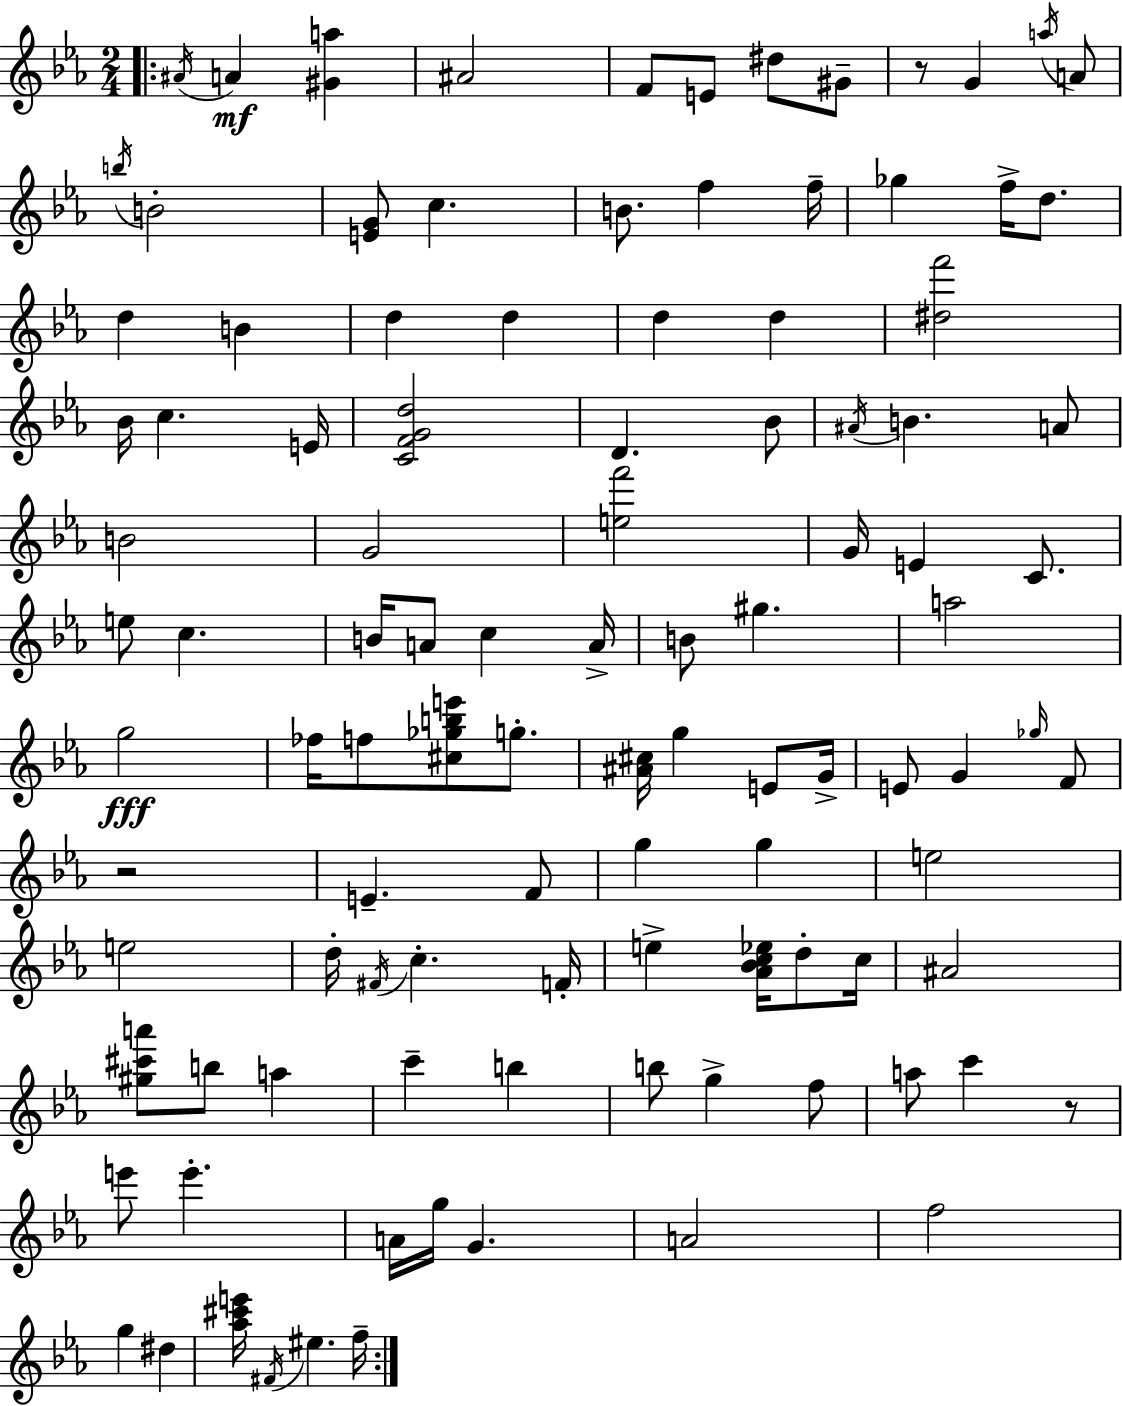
{
  \clef treble
  \numericTimeSignature
  \time 2/4
  \key c \minor
  \repeat volta 2 { \bar ".|:" \acciaccatura { ais'16 }\mf a'4 <gis' a''>4 | ais'2 | f'8 e'8 dis''8 gis'8-- | r8 g'4 \acciaccatura { a''16 } a'8 | \break \acciaccatura { b''16 } b'2-. | <e' g'>8 c''4. | b'8. f''4 f''16-- | ges''4 f''16-> d''8. | \break d''4 b'4 | d''4 d''4 | d''4 d''4 | <dis'' f'''>2 | \break bes'16 c''4. e'16 | <c' f' g' d''>2 | d'4. bes'8 | \acciaccatura { ais'16 } b'4. a'8 | \break b'2 | g'2 | <e'' f'''>2 | g'16 e'4 c'8. | \break e''8 c''4. | b'16 a'8 c''4 a'16-> | b'8 gis''4. | a''2 | \break g''2\fff | fes''16 f''8 <cis'' ges'' b'' e'''>8 g''8.-. | <ais' cis''>16 g''4 e'8 g'16-> | e'8 g'4 \grace { ges''16 } f'8 | \break r2 | e'4.-- f'8 | g''4 g''4 | e''2 | \break e''2 | d''16-. \acciaccatura { fis'16 } c''4.-. f'16-. | e''4-> <aes' bes' c'' ees''>16 d''8-. c''16 | ais'2 | \break <gis'' cis''' a'''>8 b''8 a''4 | c'''4-- b''4 | b''8 g''4-> f''8 | a''8 c'''4 r8 | \break e'''8 e'''4.-. | a'16 g''16 g'4. | a'2 | f''2 | \break g''4 dis''4 | <aes'' cis''' e'''>16 \acciaccatura { fis'16 } eis''4. f''16-- | }
}